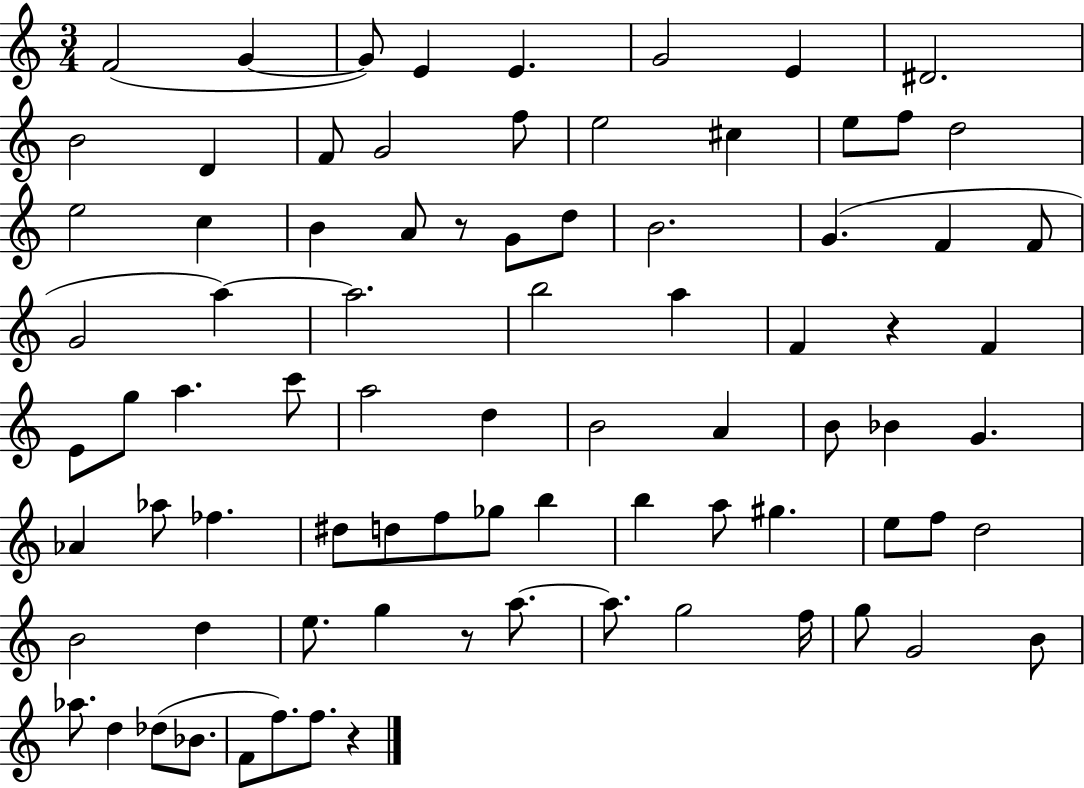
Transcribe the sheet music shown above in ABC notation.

X:1
T:
M:3/4
L:1/8
K:C
(F4 G2- | G) E2 E3 | G4 E2 | ^D6 |
B4 D2 | F G4 f | e4 ^c2 | e f d4 |
e4 c2 | B2 A z G d | B6 | (G3 F2 F |
G4 a2-) | a6 | b4 a2 | F2 z2 F2 |
E g a3 c' | a4 d2 | B4 A2 | B _B2 G3 |
_A2 _a _f3 | ^d =d f _g b2 | b2 a ^g3 | e f d4 |
B4 d2 | e3/2 g2 z a3/2- | a3/2 g4 f/2 | g G4 B |
_a3/2 d2 (_d _B3/2 | F f3/2) f3/2 z2 |]